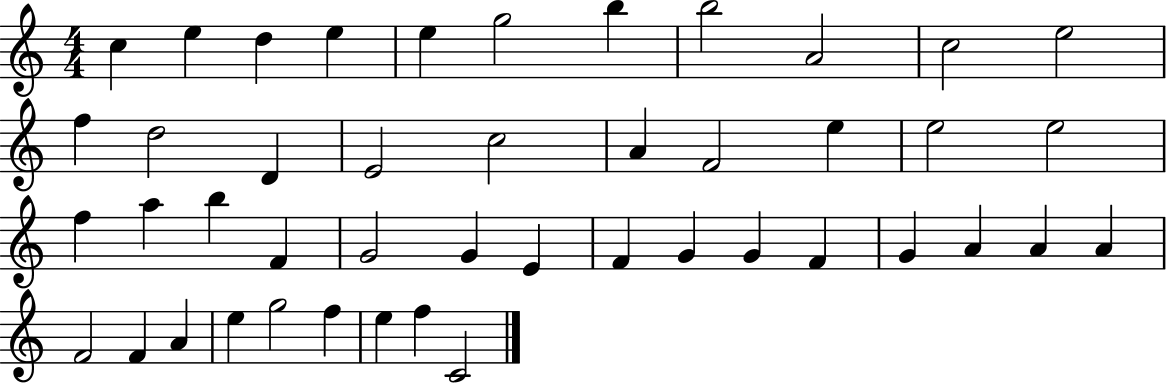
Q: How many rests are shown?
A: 0